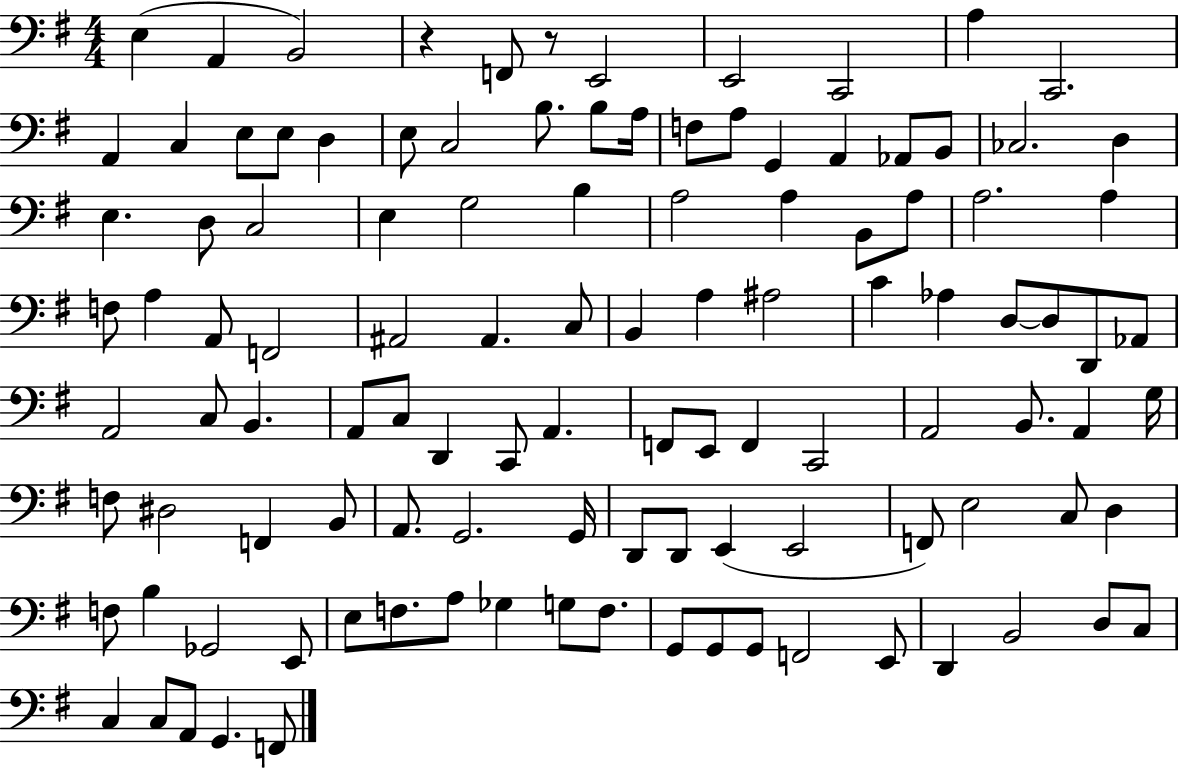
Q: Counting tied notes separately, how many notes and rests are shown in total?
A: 112